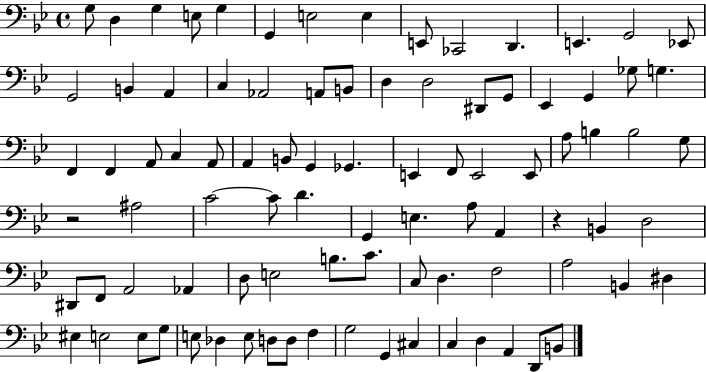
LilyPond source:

{
  \clef bass
  \time 4/4
  \defaultTimeSignature
  \key bes \major
  g8 d4 g4 e8 g4 | g,4 e2 e4 | e,8 ces,2 d,4. | e,4. g,2 ees,8 | \break g,2 b,4 a,4 | c4 aes,2 a,8 b,8 | d4 d2 dis,8 g,8 | ees,4 g,4 ges8 g4. | \break f,4 f,4 a,8 c4 a,8 | a,4 b,8 g,4 ges,4. | e,4 f,8 e,2 e,8 | a8 b4 b2 g8 | \break r2 ais2 | c'2~ c'8 d'4. | g,4 e4. a8 a,4 | r4 b,4 d2 | \break dis,8 f,8 a,2 aes,4 | d8 e2 b8. c'8. | c8 d4. f2 | a2 b,4 dis4 | \break eis4 e2 e8 g8 | e8 des4 e8 d8 d8 f4 | g2 g,4 cis4 | c4 d4 a,4 d,8 b,8 | \break \bar "|."
}